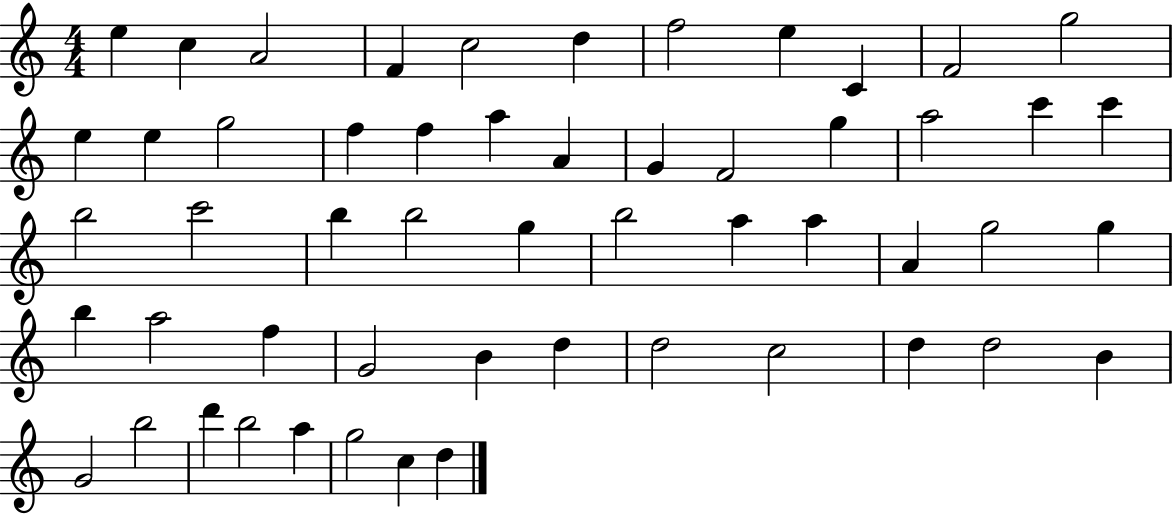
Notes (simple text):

E5/q C5/q A4/h F4/q C5/h D5/q F5/h E5/q C4/q F4/h G5/h E5/q E5/q G5/h F5/q F5/q A5/q A4/q G4/q F4/h G5/q A5/h C6/q C6/q B5/h C6/h B5/q B5/h G5/q B5/h A5/q A5/q A4/q G5/h G5/q B5/q A5/h F5/q G4/h B4/q D5/q D5/h C5/h D5/q D5/h B4/q G4/h B5/h D6/q B5/h A5/q G5/h C5/q D5/q